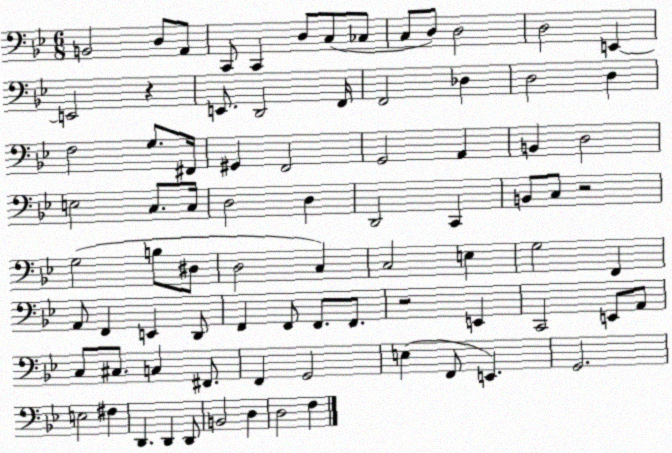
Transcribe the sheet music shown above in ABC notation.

X:1
T:
M:6/8
L:1/8
K:Bb clef=bass
=B,,4 D, A,, | C,, C,,2 D, (C, _C, | C, D,) D,4 | D,4 =E,,2- |
=E,,4 z2 | =E,,3/2 D,,4 F,,/2 | F,,4 _D,2 | D,4 D,2 |
F,4 G,3/2 ^F,,/2 | ^G,,2 F,,4 | G,,4 A,,2 | =B,,2 D,4 |
=E,4 C,3/2 C,/2 | D,4 D,2 | D,,4 C,,2 | =B,, C, z4 |
(G,4 =B, ^D, | D,4 C,2) | C,4 =E,2 | G,4 F,,2 |
A,, F,,2 =E,,2 D,, | F,,2 F,, F,,3/2 F,,3/2 | z4 =E,,2 | C,,4 =E,, A,, |
C, ^C,3/2 =C,2 ^F,,3/2 | F,,2 G,,4 | (=E,2 F,, =E,,3) | G,,6 |
=E,4 ^F,2 | D,,3 D,,2 D,, | =B,,4 D,2 | D,4 F,2 |]